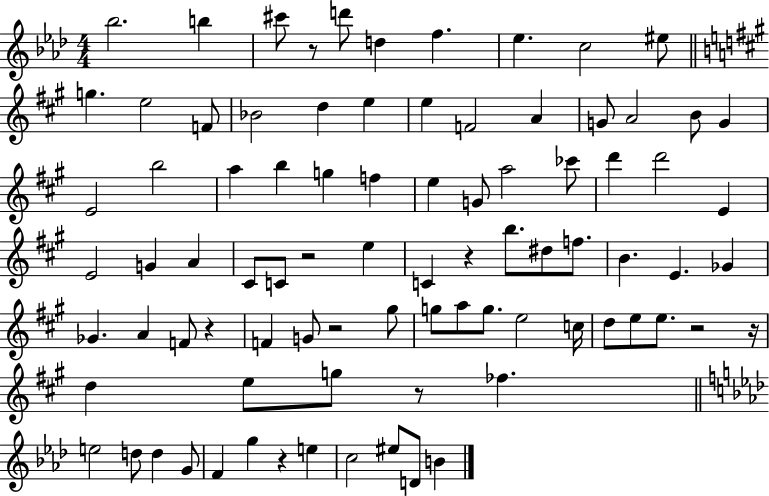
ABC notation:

X:1
T:
M:4/4
L:1/8
K:Ab
b6 =b2 | ^c' z =d' =d2 f3 | e3 c4 ^e ||
K:A
=g3 e4 =F | _B4 d2 e2 | e2 =F4 A2 | =G A4 B =G2 |
E4 b4 | a2 b2 =g2 =f2 | e2 =G a4 _c' | d'2 d'4 E2 |
E4 =G2 A2 | C =C z4 e2 | =C2 z2 b3/2 ^d =f3/2 | B3 E3 _G2 |
_G3 A2 =F z2 | =F2 =G z4 ^g | =g a =g3/2 e4 =c/2 | d e e3/2 z4 z/2 |
d2 e =g z _f3 ||
K:Fm
=e4 =d =d2 G | F2 g2 z2 =e2 | c4 ^e =D =B2 |]